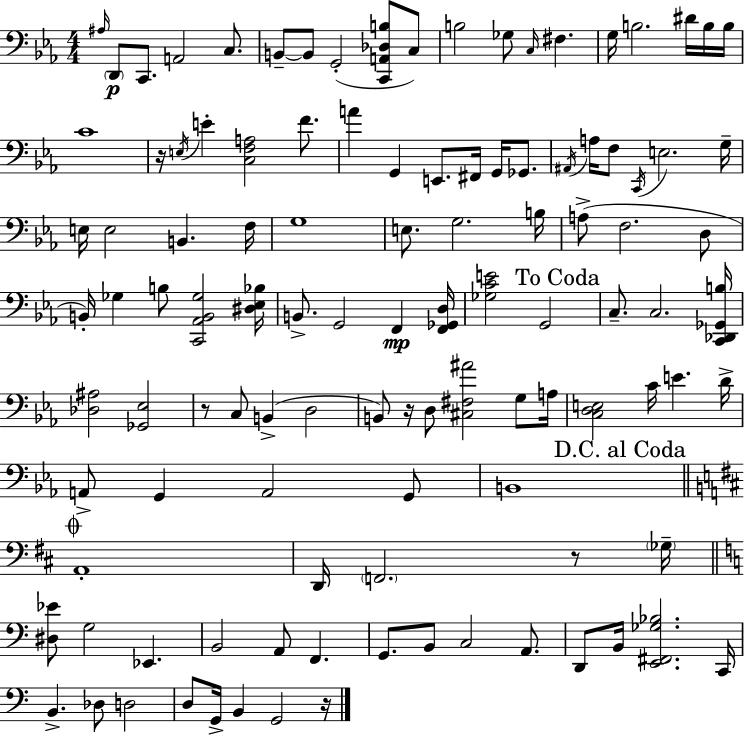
{
  \clef bass
  \numericTimeSignature
  \time 4/4
  \key c \minor
  \grace { ais16 }\p \parenthesize d,8 c,8. a,2 c8. | b,8--~ b,8 g,2-.( <c, a, des b>8 c8) | b2 ges8 \grace { c16 } fis4. | g16 b2. dis'16 b16 b16 | \break c'1 | r16 \acciaccatura { e16 } e'4-. <c f a>2 f'8. | a'4 g,4 e,8. fis,16 g,16 ges,8. | \acciaccatura { ais,16 } a16 f8 \acciaccatura { c,16 } e2. g16-- | \break e16 e2 b,4. f16 | g1 | e8. g2. b16 | a8->( f2. d8 | \break b,16-.) ges4 b8 <c, aes, b, ges>2 <dis ees bes>16 | b,8.-> g,2 f,4\mp <f, ges, d>16 | <ges c' e'>2 g,2 | \once \override Score.RehearsalMark.break-visibility = #begin-of-line-invisible \once \override Score.RehearsalMark.self-alignment-X = #RIGHT \mark "To Coda" c8.-- c2. <c, des, ges, b>16 | \break <des ais>2 <ges, ees>2 | r8 c8 b,4->( d2 | b,8) r16 d8 <cis fis ais'>2 g8 a16 | <c d e>2 c'16 e'4. d'16-> | \break a,8-> g,4 a,2 g,8 | b,1 | \once \override Score.RehearsalMark.break-visibility = #begin-of-line-invisible \once \override Score.RehearsalMark.self-alignment-X = #RIGHT \mark "D.C. al Coda" \bar "||" \break \key d \major <>^\markup { \musicglyph "scripts.coda" } a,1-. | d,16 \parenthesize f,2. r8 \parenthesize ges16-- | \bar "||" \break \key c \major <dis ees'>8 g2 ees,4. | b,2 a,8 f,4. | g,8. b,8 c2 a,8. | d,8 b,16 <e, fis, ges bes>2. c,16 | \break b,4.-> des8 d2 | d8 g,16-> b,4 g,2 r16 | \bar "|."
}